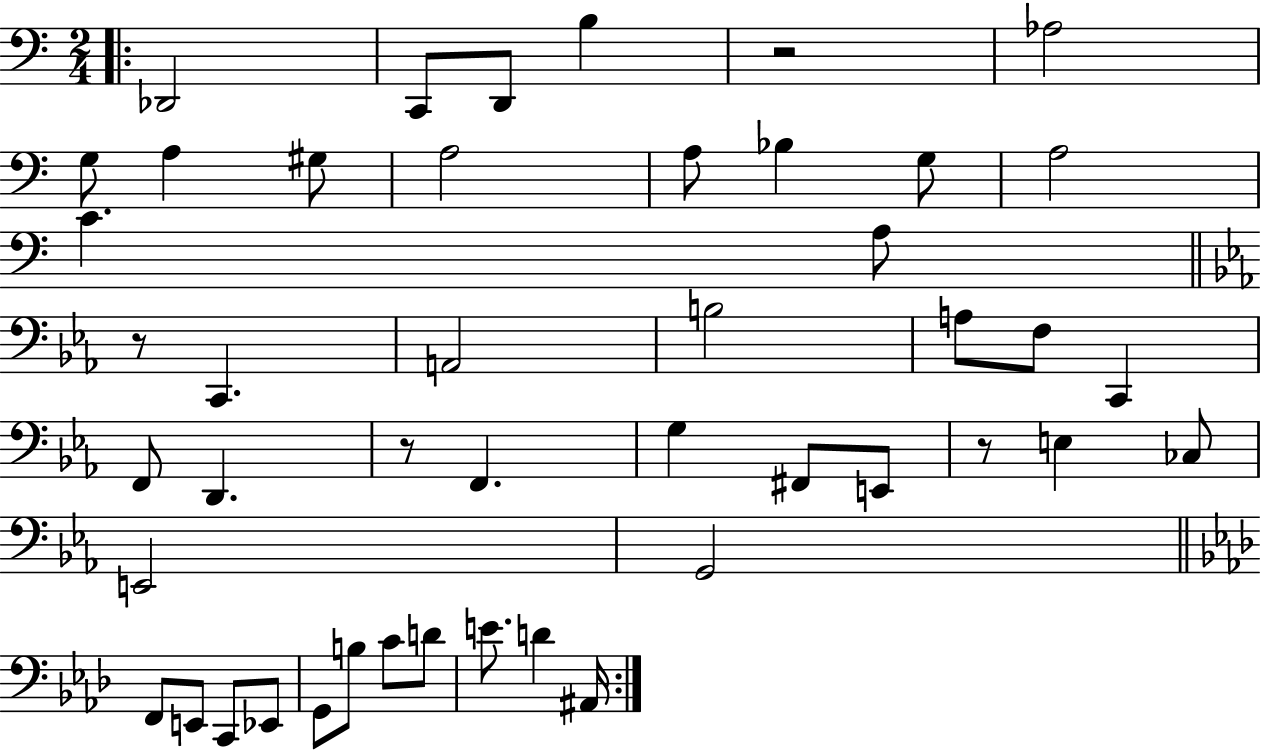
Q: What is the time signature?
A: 2/4